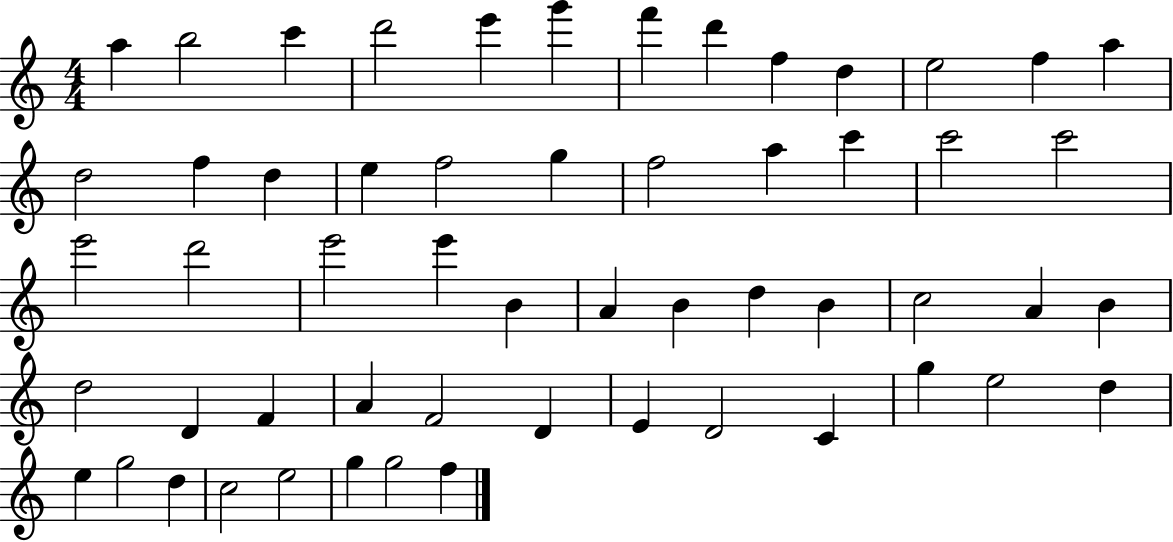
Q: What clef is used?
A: treble